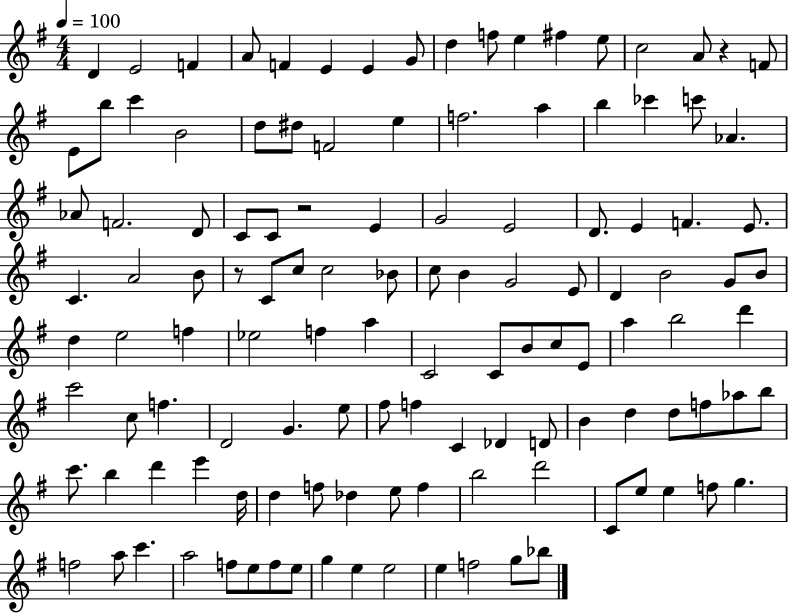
D4/q E4/h F4/q A4/e F4/q E4/q E4/q G4/e D5/q F5/e E5/q F#5/q E5/e C5/h A4/e R/q F4/e E4/e B5/e C6/q B4/h D5/e D#5/e F4/h E5/q F5/h. A5/q B5/q Cb6/q C6/e Ab4/q. Ab4/e F4/h. D4/e C4/e C4/e R/h E4/q G4/h E4/h D4/e. E4/q F4/q. E4/e. C4/q. A4/h B4/e R/e C4/e C5/e C5/h Bb4/e C5/e B4/q G4/h E4/e D4/q B4/h G4/e B4/e D5/q E5/h F5/q Eb5/h F5/q A5/q C4/h C4/e B4/e C5/e E4/e A5/q B5/h D6/q C6/h C5/e F5/q. D4/h G4/q. E5/e F#5/e F5/q C4/q Db4/q D4/e B4/q D5/q D5/e F5/e Ab5/e B5/e C6/e. B5/q D6/q E6/q D5/s D5/q F5/e Db5/q E5/e F5/q B5/h D6/h C4/e E5/e E5/q F5/e G5/q. F5/h A5/e C6/q. A5/h F5/e E5/e F5/e E5/e G5/q E5/q E5/h E5/q F5/h G5/e Bb5/e